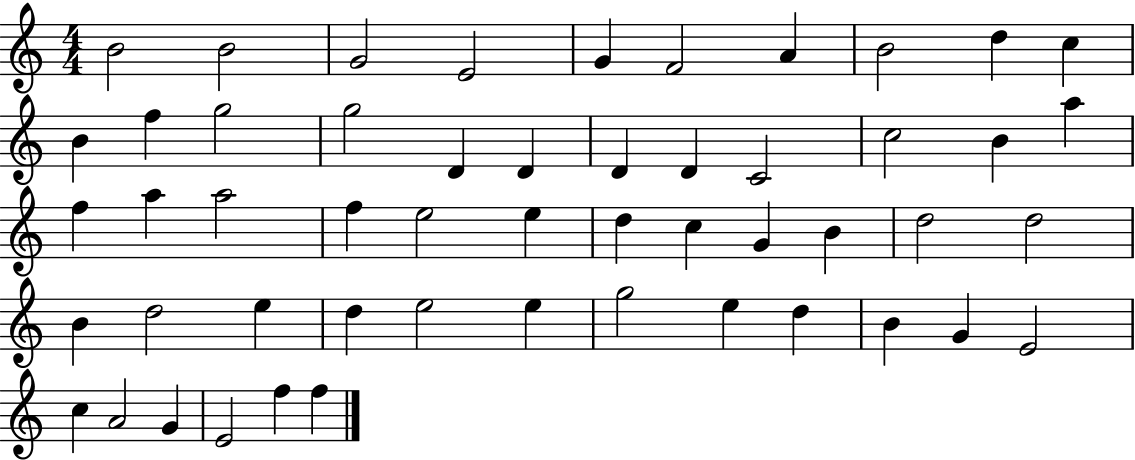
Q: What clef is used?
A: treble